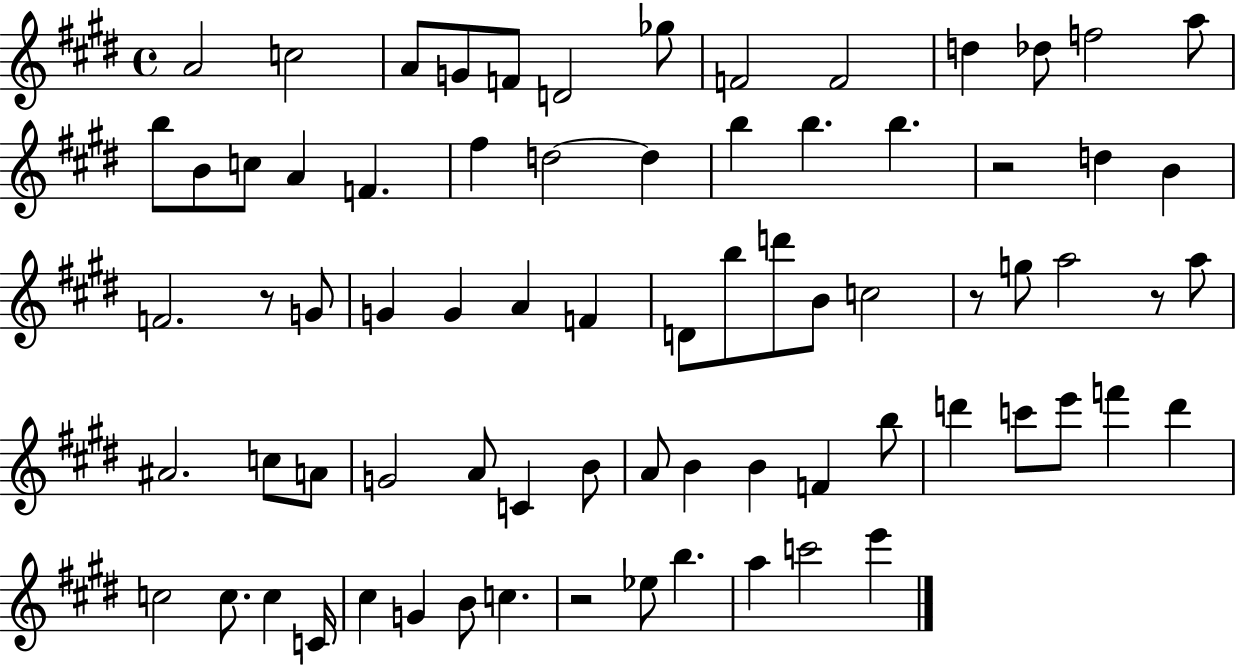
A4/h C5/h A4/e G4/e F4/e D4/h Gb5/e F4/h F4/h D5/q Db5/e F5/h A5/e B5/e B4/e C5/e A4/q F4/q. F#5/q D5/h D5/q B5/q B5/q. B5/q. R/h D5/q B4/q F4/h. R/e G4/e G4/q G4/q A4/q F4/q D4/e B5/e D6/e B4/e C5/h R/e G5/e A5/h R/e A5/e A#4/h. C5/e A4/e G4/h A4/e C4/q B4/e A4/e B4/q B4/q F4/q B5/e D6/q C6/e E6/e F6/q D6/q C5/h C5/e. C5/q C4/s C#5/q G4/q B4/e C5/q. R/h Eb5/e B5/q. A5/q C6/h E6/q